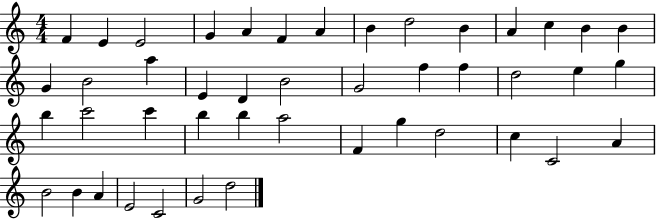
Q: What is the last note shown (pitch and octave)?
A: D5